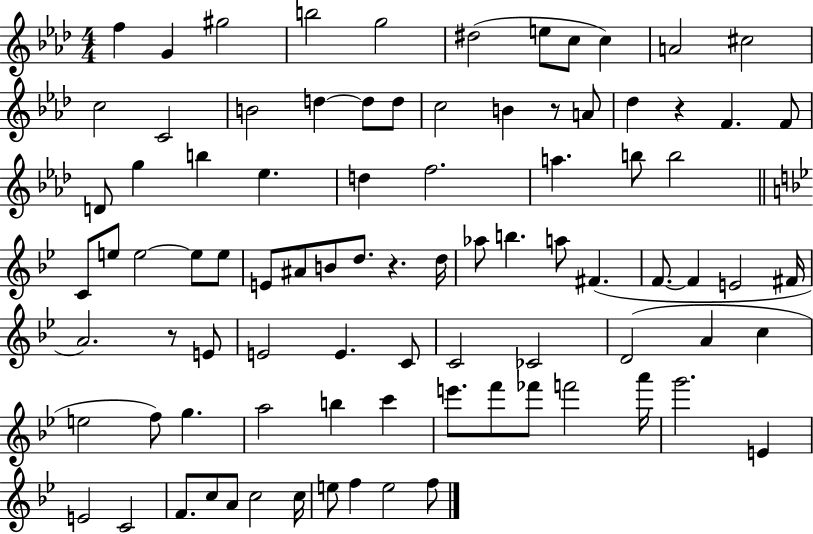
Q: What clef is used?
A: treble